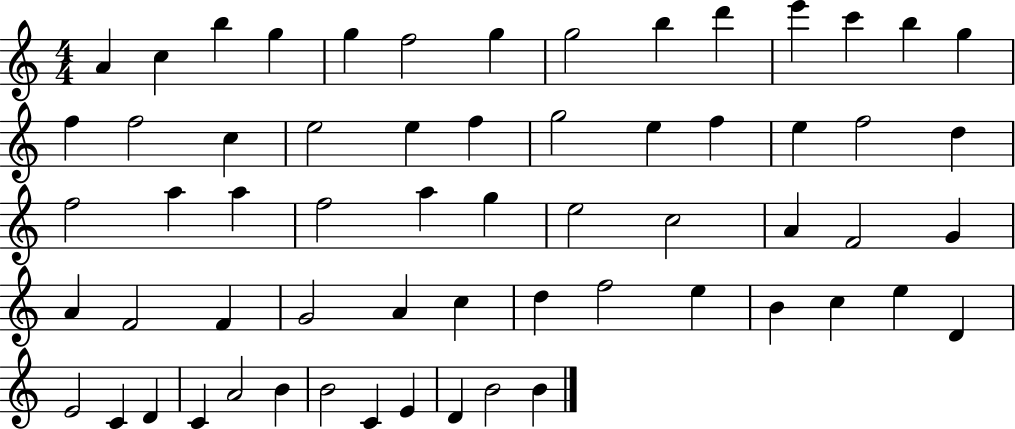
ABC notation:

X:1
T:
M:4/4
L:1/8
K:C
A2 c2 b2 g2 | g2 f4 g2 | g4 b2 d'2 | e'2 c'2 b2 g2 |
f2 f4 c2 | e4 e2 f2 | g4 e2 f2 | e2 f4 d2 |
f4 a2 a2 | f4 a2 g2 | e4 c4 | A2 F4 G2 |
A2 F4 F2 | G4 A2 c2 | d2 f4 e2 | B2 c2 e2 D2 |
E4 C2 D2 | C2 A4 B2 | B4 C2 E2 | D2 B4 B2 |]